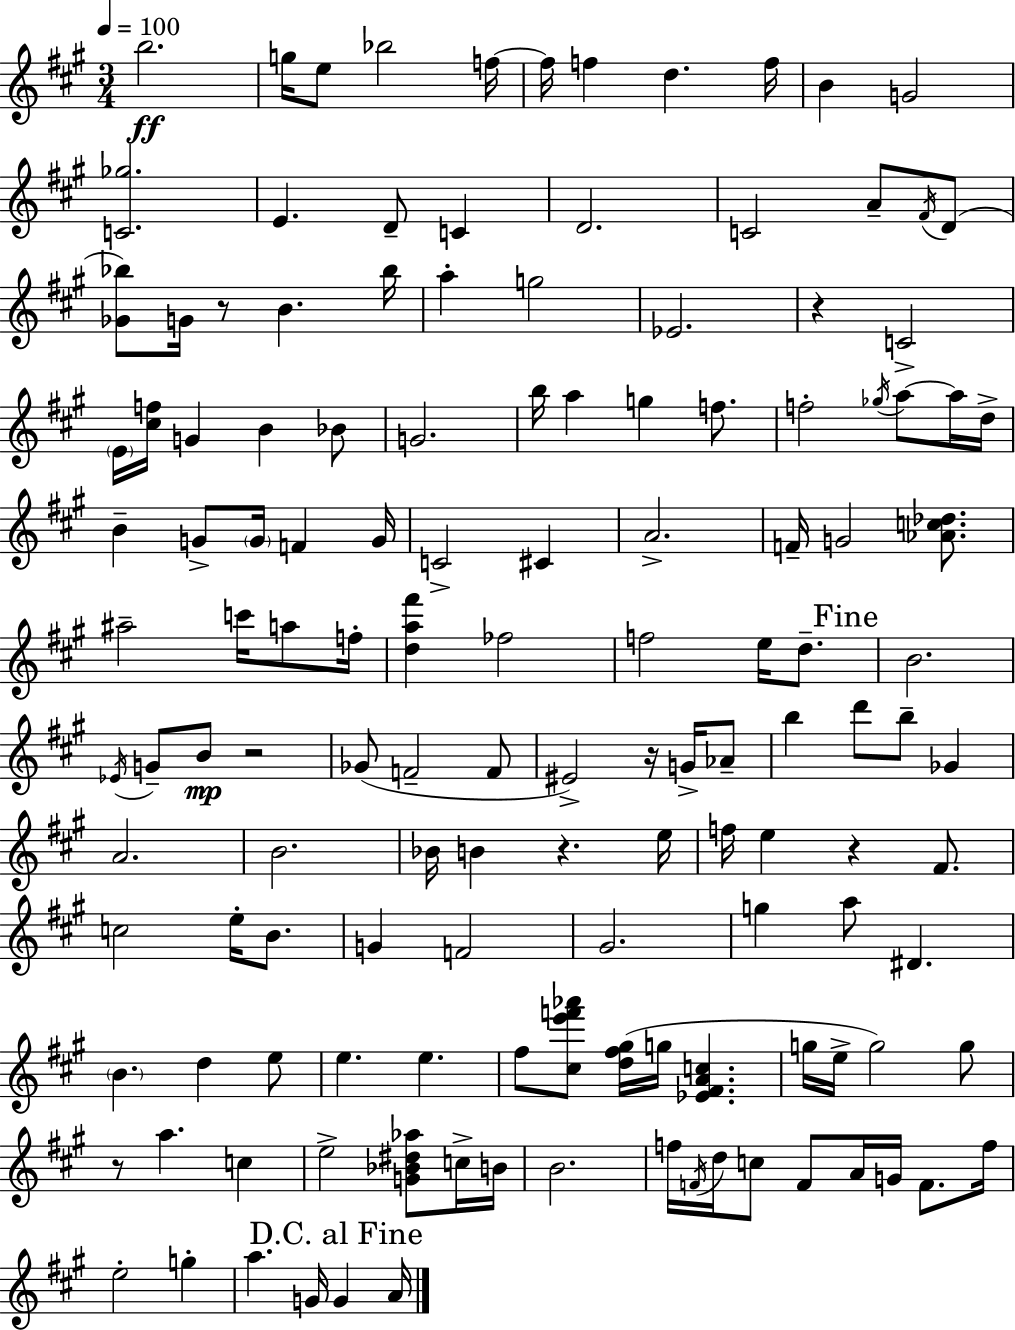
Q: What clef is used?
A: treble